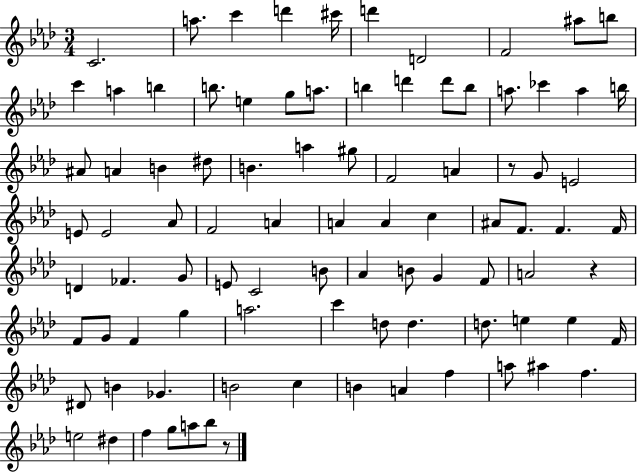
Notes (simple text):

C4/h. A5/e. C6/q D6/q C#6/s D6/q D4/h F4/h A#5/e B5/e C6/q A5/q B5/q B5/e. E5/q G5/e A5/e. B5/q D6/q D6/e B5/e A5/e. Cb6/q A5/q B5/s A#4/e A4/q B4/q D#5/e B4/q. A5/q G#5/e F4/h A4/q R/e G4/e E4/h E4/e E4/h Ab4/e F4/h A4/q A4/q A4/q C5/q A#4/e F4/e. F4/q. F4/s D4/q Fb4/q. G4/e E4/e C4/h B4/e Ab4/q B4/e G4/q F4/e A4/h R/q F4/e G4/e F4/q G5/q A5/h. C6/q D5/e D5/q. D5/e. E5/q E5/q F4/s D#4/e B4/q Gb4/q. B4/h C5/q B4/q A4/q F5/q A5/e A#5/q F5/q. E5/h D#5/q F5/q G5/e A5/e Bb5/e R/e